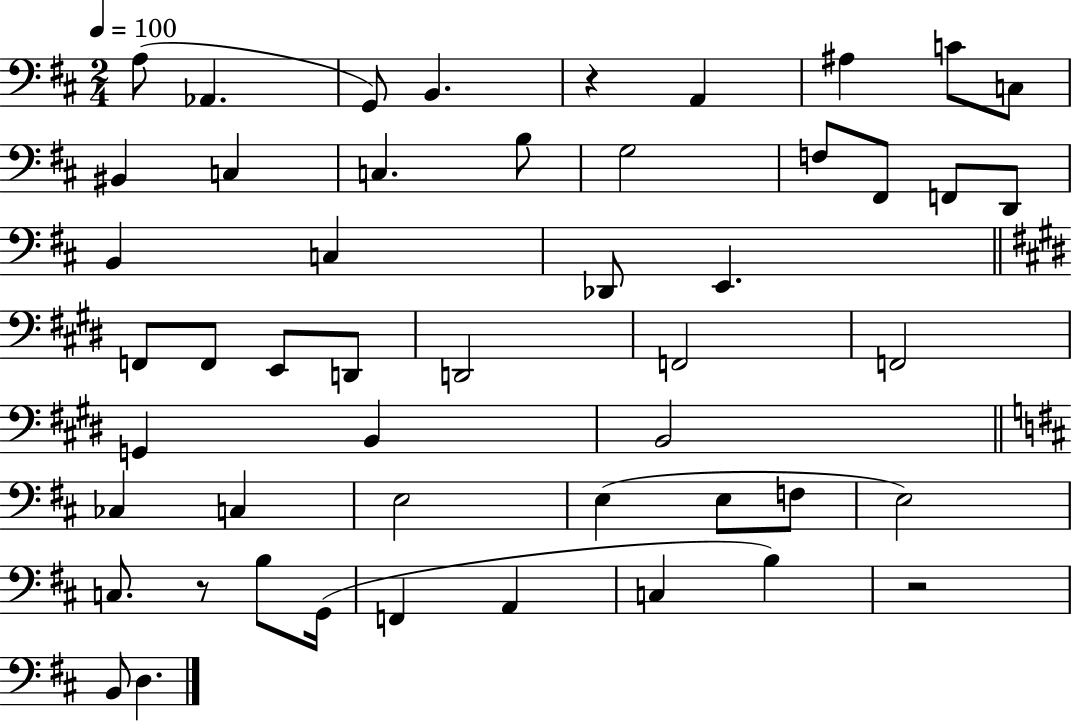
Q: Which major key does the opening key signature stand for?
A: D major